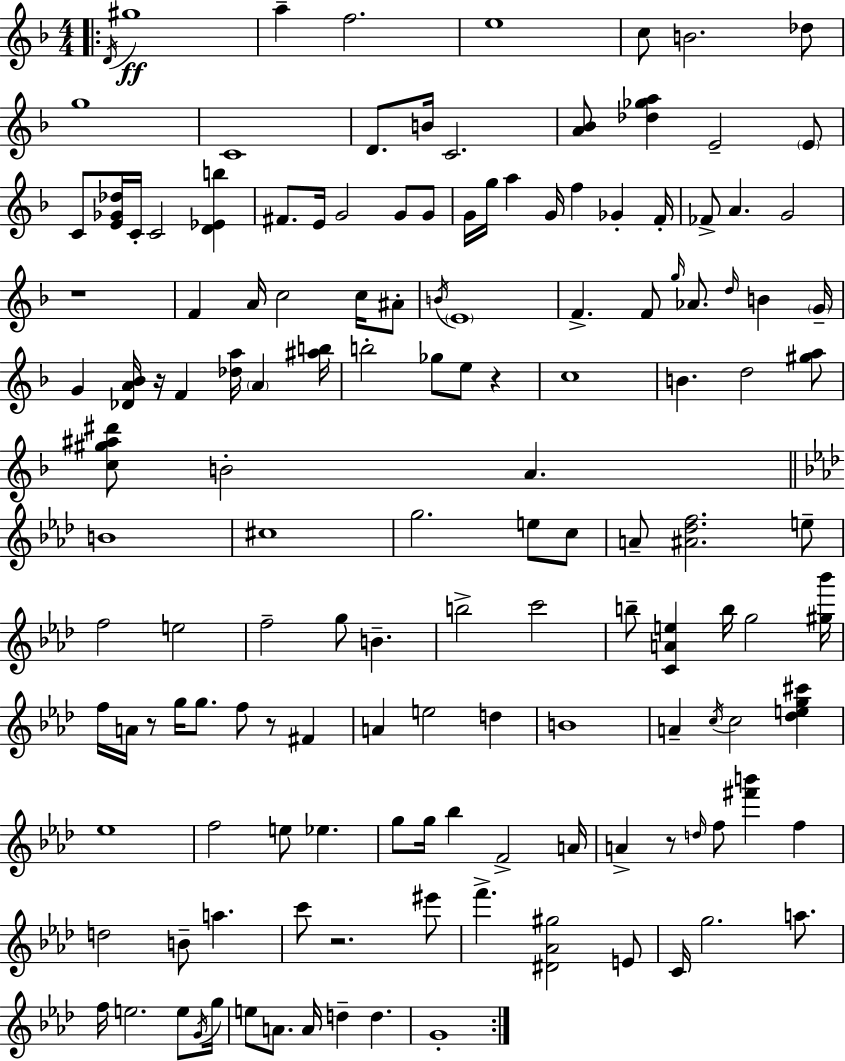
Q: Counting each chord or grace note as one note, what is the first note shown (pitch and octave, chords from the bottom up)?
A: D4